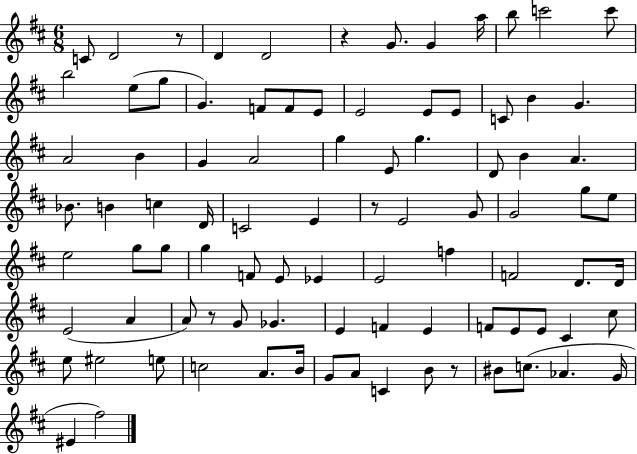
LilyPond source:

{
  \clef treble
  \numericTimeSignature
  \time 6/8
  \key d \major
  c'8 d'2 r8 | d'4 d'2 | r4 g'8. g'4 a''16 | b''8 c'''2 c'''8 | \break b''2 e''8( g''8 | g'4.) f'8 f'8 e'8 | e'2 e'8 e'8 | c'8 b'4 g'4. | \break a'2 b'4 | g'4 a'2 | g''4 e'8 g''4. | d'8 b'4 a'4. | \break bes'8. b'4 c''4 d'16 | c'2 e'4 | r8 e'2 g'8 | g'2 g''8 e''8 | \break e''2 g''8 g''8 | g''4 f'8 e'8 ees'4 | e'2 f''4 | f'2 d'8. d'16 | \break e'2( a'4 | a'8) r8 g'8 ges'4. | e'4 f'4 e'4 | f'8 e'8 e'8 cis'4 cis''8 | \break e''8 eis''2 e''8 | c''2 a'8. b'16 | g'8 a'8 c'4 b'8 r8 | bis'8 c''8.( aes'4. g'16 | \break eis'4 fis''2) | \bar "|."
}